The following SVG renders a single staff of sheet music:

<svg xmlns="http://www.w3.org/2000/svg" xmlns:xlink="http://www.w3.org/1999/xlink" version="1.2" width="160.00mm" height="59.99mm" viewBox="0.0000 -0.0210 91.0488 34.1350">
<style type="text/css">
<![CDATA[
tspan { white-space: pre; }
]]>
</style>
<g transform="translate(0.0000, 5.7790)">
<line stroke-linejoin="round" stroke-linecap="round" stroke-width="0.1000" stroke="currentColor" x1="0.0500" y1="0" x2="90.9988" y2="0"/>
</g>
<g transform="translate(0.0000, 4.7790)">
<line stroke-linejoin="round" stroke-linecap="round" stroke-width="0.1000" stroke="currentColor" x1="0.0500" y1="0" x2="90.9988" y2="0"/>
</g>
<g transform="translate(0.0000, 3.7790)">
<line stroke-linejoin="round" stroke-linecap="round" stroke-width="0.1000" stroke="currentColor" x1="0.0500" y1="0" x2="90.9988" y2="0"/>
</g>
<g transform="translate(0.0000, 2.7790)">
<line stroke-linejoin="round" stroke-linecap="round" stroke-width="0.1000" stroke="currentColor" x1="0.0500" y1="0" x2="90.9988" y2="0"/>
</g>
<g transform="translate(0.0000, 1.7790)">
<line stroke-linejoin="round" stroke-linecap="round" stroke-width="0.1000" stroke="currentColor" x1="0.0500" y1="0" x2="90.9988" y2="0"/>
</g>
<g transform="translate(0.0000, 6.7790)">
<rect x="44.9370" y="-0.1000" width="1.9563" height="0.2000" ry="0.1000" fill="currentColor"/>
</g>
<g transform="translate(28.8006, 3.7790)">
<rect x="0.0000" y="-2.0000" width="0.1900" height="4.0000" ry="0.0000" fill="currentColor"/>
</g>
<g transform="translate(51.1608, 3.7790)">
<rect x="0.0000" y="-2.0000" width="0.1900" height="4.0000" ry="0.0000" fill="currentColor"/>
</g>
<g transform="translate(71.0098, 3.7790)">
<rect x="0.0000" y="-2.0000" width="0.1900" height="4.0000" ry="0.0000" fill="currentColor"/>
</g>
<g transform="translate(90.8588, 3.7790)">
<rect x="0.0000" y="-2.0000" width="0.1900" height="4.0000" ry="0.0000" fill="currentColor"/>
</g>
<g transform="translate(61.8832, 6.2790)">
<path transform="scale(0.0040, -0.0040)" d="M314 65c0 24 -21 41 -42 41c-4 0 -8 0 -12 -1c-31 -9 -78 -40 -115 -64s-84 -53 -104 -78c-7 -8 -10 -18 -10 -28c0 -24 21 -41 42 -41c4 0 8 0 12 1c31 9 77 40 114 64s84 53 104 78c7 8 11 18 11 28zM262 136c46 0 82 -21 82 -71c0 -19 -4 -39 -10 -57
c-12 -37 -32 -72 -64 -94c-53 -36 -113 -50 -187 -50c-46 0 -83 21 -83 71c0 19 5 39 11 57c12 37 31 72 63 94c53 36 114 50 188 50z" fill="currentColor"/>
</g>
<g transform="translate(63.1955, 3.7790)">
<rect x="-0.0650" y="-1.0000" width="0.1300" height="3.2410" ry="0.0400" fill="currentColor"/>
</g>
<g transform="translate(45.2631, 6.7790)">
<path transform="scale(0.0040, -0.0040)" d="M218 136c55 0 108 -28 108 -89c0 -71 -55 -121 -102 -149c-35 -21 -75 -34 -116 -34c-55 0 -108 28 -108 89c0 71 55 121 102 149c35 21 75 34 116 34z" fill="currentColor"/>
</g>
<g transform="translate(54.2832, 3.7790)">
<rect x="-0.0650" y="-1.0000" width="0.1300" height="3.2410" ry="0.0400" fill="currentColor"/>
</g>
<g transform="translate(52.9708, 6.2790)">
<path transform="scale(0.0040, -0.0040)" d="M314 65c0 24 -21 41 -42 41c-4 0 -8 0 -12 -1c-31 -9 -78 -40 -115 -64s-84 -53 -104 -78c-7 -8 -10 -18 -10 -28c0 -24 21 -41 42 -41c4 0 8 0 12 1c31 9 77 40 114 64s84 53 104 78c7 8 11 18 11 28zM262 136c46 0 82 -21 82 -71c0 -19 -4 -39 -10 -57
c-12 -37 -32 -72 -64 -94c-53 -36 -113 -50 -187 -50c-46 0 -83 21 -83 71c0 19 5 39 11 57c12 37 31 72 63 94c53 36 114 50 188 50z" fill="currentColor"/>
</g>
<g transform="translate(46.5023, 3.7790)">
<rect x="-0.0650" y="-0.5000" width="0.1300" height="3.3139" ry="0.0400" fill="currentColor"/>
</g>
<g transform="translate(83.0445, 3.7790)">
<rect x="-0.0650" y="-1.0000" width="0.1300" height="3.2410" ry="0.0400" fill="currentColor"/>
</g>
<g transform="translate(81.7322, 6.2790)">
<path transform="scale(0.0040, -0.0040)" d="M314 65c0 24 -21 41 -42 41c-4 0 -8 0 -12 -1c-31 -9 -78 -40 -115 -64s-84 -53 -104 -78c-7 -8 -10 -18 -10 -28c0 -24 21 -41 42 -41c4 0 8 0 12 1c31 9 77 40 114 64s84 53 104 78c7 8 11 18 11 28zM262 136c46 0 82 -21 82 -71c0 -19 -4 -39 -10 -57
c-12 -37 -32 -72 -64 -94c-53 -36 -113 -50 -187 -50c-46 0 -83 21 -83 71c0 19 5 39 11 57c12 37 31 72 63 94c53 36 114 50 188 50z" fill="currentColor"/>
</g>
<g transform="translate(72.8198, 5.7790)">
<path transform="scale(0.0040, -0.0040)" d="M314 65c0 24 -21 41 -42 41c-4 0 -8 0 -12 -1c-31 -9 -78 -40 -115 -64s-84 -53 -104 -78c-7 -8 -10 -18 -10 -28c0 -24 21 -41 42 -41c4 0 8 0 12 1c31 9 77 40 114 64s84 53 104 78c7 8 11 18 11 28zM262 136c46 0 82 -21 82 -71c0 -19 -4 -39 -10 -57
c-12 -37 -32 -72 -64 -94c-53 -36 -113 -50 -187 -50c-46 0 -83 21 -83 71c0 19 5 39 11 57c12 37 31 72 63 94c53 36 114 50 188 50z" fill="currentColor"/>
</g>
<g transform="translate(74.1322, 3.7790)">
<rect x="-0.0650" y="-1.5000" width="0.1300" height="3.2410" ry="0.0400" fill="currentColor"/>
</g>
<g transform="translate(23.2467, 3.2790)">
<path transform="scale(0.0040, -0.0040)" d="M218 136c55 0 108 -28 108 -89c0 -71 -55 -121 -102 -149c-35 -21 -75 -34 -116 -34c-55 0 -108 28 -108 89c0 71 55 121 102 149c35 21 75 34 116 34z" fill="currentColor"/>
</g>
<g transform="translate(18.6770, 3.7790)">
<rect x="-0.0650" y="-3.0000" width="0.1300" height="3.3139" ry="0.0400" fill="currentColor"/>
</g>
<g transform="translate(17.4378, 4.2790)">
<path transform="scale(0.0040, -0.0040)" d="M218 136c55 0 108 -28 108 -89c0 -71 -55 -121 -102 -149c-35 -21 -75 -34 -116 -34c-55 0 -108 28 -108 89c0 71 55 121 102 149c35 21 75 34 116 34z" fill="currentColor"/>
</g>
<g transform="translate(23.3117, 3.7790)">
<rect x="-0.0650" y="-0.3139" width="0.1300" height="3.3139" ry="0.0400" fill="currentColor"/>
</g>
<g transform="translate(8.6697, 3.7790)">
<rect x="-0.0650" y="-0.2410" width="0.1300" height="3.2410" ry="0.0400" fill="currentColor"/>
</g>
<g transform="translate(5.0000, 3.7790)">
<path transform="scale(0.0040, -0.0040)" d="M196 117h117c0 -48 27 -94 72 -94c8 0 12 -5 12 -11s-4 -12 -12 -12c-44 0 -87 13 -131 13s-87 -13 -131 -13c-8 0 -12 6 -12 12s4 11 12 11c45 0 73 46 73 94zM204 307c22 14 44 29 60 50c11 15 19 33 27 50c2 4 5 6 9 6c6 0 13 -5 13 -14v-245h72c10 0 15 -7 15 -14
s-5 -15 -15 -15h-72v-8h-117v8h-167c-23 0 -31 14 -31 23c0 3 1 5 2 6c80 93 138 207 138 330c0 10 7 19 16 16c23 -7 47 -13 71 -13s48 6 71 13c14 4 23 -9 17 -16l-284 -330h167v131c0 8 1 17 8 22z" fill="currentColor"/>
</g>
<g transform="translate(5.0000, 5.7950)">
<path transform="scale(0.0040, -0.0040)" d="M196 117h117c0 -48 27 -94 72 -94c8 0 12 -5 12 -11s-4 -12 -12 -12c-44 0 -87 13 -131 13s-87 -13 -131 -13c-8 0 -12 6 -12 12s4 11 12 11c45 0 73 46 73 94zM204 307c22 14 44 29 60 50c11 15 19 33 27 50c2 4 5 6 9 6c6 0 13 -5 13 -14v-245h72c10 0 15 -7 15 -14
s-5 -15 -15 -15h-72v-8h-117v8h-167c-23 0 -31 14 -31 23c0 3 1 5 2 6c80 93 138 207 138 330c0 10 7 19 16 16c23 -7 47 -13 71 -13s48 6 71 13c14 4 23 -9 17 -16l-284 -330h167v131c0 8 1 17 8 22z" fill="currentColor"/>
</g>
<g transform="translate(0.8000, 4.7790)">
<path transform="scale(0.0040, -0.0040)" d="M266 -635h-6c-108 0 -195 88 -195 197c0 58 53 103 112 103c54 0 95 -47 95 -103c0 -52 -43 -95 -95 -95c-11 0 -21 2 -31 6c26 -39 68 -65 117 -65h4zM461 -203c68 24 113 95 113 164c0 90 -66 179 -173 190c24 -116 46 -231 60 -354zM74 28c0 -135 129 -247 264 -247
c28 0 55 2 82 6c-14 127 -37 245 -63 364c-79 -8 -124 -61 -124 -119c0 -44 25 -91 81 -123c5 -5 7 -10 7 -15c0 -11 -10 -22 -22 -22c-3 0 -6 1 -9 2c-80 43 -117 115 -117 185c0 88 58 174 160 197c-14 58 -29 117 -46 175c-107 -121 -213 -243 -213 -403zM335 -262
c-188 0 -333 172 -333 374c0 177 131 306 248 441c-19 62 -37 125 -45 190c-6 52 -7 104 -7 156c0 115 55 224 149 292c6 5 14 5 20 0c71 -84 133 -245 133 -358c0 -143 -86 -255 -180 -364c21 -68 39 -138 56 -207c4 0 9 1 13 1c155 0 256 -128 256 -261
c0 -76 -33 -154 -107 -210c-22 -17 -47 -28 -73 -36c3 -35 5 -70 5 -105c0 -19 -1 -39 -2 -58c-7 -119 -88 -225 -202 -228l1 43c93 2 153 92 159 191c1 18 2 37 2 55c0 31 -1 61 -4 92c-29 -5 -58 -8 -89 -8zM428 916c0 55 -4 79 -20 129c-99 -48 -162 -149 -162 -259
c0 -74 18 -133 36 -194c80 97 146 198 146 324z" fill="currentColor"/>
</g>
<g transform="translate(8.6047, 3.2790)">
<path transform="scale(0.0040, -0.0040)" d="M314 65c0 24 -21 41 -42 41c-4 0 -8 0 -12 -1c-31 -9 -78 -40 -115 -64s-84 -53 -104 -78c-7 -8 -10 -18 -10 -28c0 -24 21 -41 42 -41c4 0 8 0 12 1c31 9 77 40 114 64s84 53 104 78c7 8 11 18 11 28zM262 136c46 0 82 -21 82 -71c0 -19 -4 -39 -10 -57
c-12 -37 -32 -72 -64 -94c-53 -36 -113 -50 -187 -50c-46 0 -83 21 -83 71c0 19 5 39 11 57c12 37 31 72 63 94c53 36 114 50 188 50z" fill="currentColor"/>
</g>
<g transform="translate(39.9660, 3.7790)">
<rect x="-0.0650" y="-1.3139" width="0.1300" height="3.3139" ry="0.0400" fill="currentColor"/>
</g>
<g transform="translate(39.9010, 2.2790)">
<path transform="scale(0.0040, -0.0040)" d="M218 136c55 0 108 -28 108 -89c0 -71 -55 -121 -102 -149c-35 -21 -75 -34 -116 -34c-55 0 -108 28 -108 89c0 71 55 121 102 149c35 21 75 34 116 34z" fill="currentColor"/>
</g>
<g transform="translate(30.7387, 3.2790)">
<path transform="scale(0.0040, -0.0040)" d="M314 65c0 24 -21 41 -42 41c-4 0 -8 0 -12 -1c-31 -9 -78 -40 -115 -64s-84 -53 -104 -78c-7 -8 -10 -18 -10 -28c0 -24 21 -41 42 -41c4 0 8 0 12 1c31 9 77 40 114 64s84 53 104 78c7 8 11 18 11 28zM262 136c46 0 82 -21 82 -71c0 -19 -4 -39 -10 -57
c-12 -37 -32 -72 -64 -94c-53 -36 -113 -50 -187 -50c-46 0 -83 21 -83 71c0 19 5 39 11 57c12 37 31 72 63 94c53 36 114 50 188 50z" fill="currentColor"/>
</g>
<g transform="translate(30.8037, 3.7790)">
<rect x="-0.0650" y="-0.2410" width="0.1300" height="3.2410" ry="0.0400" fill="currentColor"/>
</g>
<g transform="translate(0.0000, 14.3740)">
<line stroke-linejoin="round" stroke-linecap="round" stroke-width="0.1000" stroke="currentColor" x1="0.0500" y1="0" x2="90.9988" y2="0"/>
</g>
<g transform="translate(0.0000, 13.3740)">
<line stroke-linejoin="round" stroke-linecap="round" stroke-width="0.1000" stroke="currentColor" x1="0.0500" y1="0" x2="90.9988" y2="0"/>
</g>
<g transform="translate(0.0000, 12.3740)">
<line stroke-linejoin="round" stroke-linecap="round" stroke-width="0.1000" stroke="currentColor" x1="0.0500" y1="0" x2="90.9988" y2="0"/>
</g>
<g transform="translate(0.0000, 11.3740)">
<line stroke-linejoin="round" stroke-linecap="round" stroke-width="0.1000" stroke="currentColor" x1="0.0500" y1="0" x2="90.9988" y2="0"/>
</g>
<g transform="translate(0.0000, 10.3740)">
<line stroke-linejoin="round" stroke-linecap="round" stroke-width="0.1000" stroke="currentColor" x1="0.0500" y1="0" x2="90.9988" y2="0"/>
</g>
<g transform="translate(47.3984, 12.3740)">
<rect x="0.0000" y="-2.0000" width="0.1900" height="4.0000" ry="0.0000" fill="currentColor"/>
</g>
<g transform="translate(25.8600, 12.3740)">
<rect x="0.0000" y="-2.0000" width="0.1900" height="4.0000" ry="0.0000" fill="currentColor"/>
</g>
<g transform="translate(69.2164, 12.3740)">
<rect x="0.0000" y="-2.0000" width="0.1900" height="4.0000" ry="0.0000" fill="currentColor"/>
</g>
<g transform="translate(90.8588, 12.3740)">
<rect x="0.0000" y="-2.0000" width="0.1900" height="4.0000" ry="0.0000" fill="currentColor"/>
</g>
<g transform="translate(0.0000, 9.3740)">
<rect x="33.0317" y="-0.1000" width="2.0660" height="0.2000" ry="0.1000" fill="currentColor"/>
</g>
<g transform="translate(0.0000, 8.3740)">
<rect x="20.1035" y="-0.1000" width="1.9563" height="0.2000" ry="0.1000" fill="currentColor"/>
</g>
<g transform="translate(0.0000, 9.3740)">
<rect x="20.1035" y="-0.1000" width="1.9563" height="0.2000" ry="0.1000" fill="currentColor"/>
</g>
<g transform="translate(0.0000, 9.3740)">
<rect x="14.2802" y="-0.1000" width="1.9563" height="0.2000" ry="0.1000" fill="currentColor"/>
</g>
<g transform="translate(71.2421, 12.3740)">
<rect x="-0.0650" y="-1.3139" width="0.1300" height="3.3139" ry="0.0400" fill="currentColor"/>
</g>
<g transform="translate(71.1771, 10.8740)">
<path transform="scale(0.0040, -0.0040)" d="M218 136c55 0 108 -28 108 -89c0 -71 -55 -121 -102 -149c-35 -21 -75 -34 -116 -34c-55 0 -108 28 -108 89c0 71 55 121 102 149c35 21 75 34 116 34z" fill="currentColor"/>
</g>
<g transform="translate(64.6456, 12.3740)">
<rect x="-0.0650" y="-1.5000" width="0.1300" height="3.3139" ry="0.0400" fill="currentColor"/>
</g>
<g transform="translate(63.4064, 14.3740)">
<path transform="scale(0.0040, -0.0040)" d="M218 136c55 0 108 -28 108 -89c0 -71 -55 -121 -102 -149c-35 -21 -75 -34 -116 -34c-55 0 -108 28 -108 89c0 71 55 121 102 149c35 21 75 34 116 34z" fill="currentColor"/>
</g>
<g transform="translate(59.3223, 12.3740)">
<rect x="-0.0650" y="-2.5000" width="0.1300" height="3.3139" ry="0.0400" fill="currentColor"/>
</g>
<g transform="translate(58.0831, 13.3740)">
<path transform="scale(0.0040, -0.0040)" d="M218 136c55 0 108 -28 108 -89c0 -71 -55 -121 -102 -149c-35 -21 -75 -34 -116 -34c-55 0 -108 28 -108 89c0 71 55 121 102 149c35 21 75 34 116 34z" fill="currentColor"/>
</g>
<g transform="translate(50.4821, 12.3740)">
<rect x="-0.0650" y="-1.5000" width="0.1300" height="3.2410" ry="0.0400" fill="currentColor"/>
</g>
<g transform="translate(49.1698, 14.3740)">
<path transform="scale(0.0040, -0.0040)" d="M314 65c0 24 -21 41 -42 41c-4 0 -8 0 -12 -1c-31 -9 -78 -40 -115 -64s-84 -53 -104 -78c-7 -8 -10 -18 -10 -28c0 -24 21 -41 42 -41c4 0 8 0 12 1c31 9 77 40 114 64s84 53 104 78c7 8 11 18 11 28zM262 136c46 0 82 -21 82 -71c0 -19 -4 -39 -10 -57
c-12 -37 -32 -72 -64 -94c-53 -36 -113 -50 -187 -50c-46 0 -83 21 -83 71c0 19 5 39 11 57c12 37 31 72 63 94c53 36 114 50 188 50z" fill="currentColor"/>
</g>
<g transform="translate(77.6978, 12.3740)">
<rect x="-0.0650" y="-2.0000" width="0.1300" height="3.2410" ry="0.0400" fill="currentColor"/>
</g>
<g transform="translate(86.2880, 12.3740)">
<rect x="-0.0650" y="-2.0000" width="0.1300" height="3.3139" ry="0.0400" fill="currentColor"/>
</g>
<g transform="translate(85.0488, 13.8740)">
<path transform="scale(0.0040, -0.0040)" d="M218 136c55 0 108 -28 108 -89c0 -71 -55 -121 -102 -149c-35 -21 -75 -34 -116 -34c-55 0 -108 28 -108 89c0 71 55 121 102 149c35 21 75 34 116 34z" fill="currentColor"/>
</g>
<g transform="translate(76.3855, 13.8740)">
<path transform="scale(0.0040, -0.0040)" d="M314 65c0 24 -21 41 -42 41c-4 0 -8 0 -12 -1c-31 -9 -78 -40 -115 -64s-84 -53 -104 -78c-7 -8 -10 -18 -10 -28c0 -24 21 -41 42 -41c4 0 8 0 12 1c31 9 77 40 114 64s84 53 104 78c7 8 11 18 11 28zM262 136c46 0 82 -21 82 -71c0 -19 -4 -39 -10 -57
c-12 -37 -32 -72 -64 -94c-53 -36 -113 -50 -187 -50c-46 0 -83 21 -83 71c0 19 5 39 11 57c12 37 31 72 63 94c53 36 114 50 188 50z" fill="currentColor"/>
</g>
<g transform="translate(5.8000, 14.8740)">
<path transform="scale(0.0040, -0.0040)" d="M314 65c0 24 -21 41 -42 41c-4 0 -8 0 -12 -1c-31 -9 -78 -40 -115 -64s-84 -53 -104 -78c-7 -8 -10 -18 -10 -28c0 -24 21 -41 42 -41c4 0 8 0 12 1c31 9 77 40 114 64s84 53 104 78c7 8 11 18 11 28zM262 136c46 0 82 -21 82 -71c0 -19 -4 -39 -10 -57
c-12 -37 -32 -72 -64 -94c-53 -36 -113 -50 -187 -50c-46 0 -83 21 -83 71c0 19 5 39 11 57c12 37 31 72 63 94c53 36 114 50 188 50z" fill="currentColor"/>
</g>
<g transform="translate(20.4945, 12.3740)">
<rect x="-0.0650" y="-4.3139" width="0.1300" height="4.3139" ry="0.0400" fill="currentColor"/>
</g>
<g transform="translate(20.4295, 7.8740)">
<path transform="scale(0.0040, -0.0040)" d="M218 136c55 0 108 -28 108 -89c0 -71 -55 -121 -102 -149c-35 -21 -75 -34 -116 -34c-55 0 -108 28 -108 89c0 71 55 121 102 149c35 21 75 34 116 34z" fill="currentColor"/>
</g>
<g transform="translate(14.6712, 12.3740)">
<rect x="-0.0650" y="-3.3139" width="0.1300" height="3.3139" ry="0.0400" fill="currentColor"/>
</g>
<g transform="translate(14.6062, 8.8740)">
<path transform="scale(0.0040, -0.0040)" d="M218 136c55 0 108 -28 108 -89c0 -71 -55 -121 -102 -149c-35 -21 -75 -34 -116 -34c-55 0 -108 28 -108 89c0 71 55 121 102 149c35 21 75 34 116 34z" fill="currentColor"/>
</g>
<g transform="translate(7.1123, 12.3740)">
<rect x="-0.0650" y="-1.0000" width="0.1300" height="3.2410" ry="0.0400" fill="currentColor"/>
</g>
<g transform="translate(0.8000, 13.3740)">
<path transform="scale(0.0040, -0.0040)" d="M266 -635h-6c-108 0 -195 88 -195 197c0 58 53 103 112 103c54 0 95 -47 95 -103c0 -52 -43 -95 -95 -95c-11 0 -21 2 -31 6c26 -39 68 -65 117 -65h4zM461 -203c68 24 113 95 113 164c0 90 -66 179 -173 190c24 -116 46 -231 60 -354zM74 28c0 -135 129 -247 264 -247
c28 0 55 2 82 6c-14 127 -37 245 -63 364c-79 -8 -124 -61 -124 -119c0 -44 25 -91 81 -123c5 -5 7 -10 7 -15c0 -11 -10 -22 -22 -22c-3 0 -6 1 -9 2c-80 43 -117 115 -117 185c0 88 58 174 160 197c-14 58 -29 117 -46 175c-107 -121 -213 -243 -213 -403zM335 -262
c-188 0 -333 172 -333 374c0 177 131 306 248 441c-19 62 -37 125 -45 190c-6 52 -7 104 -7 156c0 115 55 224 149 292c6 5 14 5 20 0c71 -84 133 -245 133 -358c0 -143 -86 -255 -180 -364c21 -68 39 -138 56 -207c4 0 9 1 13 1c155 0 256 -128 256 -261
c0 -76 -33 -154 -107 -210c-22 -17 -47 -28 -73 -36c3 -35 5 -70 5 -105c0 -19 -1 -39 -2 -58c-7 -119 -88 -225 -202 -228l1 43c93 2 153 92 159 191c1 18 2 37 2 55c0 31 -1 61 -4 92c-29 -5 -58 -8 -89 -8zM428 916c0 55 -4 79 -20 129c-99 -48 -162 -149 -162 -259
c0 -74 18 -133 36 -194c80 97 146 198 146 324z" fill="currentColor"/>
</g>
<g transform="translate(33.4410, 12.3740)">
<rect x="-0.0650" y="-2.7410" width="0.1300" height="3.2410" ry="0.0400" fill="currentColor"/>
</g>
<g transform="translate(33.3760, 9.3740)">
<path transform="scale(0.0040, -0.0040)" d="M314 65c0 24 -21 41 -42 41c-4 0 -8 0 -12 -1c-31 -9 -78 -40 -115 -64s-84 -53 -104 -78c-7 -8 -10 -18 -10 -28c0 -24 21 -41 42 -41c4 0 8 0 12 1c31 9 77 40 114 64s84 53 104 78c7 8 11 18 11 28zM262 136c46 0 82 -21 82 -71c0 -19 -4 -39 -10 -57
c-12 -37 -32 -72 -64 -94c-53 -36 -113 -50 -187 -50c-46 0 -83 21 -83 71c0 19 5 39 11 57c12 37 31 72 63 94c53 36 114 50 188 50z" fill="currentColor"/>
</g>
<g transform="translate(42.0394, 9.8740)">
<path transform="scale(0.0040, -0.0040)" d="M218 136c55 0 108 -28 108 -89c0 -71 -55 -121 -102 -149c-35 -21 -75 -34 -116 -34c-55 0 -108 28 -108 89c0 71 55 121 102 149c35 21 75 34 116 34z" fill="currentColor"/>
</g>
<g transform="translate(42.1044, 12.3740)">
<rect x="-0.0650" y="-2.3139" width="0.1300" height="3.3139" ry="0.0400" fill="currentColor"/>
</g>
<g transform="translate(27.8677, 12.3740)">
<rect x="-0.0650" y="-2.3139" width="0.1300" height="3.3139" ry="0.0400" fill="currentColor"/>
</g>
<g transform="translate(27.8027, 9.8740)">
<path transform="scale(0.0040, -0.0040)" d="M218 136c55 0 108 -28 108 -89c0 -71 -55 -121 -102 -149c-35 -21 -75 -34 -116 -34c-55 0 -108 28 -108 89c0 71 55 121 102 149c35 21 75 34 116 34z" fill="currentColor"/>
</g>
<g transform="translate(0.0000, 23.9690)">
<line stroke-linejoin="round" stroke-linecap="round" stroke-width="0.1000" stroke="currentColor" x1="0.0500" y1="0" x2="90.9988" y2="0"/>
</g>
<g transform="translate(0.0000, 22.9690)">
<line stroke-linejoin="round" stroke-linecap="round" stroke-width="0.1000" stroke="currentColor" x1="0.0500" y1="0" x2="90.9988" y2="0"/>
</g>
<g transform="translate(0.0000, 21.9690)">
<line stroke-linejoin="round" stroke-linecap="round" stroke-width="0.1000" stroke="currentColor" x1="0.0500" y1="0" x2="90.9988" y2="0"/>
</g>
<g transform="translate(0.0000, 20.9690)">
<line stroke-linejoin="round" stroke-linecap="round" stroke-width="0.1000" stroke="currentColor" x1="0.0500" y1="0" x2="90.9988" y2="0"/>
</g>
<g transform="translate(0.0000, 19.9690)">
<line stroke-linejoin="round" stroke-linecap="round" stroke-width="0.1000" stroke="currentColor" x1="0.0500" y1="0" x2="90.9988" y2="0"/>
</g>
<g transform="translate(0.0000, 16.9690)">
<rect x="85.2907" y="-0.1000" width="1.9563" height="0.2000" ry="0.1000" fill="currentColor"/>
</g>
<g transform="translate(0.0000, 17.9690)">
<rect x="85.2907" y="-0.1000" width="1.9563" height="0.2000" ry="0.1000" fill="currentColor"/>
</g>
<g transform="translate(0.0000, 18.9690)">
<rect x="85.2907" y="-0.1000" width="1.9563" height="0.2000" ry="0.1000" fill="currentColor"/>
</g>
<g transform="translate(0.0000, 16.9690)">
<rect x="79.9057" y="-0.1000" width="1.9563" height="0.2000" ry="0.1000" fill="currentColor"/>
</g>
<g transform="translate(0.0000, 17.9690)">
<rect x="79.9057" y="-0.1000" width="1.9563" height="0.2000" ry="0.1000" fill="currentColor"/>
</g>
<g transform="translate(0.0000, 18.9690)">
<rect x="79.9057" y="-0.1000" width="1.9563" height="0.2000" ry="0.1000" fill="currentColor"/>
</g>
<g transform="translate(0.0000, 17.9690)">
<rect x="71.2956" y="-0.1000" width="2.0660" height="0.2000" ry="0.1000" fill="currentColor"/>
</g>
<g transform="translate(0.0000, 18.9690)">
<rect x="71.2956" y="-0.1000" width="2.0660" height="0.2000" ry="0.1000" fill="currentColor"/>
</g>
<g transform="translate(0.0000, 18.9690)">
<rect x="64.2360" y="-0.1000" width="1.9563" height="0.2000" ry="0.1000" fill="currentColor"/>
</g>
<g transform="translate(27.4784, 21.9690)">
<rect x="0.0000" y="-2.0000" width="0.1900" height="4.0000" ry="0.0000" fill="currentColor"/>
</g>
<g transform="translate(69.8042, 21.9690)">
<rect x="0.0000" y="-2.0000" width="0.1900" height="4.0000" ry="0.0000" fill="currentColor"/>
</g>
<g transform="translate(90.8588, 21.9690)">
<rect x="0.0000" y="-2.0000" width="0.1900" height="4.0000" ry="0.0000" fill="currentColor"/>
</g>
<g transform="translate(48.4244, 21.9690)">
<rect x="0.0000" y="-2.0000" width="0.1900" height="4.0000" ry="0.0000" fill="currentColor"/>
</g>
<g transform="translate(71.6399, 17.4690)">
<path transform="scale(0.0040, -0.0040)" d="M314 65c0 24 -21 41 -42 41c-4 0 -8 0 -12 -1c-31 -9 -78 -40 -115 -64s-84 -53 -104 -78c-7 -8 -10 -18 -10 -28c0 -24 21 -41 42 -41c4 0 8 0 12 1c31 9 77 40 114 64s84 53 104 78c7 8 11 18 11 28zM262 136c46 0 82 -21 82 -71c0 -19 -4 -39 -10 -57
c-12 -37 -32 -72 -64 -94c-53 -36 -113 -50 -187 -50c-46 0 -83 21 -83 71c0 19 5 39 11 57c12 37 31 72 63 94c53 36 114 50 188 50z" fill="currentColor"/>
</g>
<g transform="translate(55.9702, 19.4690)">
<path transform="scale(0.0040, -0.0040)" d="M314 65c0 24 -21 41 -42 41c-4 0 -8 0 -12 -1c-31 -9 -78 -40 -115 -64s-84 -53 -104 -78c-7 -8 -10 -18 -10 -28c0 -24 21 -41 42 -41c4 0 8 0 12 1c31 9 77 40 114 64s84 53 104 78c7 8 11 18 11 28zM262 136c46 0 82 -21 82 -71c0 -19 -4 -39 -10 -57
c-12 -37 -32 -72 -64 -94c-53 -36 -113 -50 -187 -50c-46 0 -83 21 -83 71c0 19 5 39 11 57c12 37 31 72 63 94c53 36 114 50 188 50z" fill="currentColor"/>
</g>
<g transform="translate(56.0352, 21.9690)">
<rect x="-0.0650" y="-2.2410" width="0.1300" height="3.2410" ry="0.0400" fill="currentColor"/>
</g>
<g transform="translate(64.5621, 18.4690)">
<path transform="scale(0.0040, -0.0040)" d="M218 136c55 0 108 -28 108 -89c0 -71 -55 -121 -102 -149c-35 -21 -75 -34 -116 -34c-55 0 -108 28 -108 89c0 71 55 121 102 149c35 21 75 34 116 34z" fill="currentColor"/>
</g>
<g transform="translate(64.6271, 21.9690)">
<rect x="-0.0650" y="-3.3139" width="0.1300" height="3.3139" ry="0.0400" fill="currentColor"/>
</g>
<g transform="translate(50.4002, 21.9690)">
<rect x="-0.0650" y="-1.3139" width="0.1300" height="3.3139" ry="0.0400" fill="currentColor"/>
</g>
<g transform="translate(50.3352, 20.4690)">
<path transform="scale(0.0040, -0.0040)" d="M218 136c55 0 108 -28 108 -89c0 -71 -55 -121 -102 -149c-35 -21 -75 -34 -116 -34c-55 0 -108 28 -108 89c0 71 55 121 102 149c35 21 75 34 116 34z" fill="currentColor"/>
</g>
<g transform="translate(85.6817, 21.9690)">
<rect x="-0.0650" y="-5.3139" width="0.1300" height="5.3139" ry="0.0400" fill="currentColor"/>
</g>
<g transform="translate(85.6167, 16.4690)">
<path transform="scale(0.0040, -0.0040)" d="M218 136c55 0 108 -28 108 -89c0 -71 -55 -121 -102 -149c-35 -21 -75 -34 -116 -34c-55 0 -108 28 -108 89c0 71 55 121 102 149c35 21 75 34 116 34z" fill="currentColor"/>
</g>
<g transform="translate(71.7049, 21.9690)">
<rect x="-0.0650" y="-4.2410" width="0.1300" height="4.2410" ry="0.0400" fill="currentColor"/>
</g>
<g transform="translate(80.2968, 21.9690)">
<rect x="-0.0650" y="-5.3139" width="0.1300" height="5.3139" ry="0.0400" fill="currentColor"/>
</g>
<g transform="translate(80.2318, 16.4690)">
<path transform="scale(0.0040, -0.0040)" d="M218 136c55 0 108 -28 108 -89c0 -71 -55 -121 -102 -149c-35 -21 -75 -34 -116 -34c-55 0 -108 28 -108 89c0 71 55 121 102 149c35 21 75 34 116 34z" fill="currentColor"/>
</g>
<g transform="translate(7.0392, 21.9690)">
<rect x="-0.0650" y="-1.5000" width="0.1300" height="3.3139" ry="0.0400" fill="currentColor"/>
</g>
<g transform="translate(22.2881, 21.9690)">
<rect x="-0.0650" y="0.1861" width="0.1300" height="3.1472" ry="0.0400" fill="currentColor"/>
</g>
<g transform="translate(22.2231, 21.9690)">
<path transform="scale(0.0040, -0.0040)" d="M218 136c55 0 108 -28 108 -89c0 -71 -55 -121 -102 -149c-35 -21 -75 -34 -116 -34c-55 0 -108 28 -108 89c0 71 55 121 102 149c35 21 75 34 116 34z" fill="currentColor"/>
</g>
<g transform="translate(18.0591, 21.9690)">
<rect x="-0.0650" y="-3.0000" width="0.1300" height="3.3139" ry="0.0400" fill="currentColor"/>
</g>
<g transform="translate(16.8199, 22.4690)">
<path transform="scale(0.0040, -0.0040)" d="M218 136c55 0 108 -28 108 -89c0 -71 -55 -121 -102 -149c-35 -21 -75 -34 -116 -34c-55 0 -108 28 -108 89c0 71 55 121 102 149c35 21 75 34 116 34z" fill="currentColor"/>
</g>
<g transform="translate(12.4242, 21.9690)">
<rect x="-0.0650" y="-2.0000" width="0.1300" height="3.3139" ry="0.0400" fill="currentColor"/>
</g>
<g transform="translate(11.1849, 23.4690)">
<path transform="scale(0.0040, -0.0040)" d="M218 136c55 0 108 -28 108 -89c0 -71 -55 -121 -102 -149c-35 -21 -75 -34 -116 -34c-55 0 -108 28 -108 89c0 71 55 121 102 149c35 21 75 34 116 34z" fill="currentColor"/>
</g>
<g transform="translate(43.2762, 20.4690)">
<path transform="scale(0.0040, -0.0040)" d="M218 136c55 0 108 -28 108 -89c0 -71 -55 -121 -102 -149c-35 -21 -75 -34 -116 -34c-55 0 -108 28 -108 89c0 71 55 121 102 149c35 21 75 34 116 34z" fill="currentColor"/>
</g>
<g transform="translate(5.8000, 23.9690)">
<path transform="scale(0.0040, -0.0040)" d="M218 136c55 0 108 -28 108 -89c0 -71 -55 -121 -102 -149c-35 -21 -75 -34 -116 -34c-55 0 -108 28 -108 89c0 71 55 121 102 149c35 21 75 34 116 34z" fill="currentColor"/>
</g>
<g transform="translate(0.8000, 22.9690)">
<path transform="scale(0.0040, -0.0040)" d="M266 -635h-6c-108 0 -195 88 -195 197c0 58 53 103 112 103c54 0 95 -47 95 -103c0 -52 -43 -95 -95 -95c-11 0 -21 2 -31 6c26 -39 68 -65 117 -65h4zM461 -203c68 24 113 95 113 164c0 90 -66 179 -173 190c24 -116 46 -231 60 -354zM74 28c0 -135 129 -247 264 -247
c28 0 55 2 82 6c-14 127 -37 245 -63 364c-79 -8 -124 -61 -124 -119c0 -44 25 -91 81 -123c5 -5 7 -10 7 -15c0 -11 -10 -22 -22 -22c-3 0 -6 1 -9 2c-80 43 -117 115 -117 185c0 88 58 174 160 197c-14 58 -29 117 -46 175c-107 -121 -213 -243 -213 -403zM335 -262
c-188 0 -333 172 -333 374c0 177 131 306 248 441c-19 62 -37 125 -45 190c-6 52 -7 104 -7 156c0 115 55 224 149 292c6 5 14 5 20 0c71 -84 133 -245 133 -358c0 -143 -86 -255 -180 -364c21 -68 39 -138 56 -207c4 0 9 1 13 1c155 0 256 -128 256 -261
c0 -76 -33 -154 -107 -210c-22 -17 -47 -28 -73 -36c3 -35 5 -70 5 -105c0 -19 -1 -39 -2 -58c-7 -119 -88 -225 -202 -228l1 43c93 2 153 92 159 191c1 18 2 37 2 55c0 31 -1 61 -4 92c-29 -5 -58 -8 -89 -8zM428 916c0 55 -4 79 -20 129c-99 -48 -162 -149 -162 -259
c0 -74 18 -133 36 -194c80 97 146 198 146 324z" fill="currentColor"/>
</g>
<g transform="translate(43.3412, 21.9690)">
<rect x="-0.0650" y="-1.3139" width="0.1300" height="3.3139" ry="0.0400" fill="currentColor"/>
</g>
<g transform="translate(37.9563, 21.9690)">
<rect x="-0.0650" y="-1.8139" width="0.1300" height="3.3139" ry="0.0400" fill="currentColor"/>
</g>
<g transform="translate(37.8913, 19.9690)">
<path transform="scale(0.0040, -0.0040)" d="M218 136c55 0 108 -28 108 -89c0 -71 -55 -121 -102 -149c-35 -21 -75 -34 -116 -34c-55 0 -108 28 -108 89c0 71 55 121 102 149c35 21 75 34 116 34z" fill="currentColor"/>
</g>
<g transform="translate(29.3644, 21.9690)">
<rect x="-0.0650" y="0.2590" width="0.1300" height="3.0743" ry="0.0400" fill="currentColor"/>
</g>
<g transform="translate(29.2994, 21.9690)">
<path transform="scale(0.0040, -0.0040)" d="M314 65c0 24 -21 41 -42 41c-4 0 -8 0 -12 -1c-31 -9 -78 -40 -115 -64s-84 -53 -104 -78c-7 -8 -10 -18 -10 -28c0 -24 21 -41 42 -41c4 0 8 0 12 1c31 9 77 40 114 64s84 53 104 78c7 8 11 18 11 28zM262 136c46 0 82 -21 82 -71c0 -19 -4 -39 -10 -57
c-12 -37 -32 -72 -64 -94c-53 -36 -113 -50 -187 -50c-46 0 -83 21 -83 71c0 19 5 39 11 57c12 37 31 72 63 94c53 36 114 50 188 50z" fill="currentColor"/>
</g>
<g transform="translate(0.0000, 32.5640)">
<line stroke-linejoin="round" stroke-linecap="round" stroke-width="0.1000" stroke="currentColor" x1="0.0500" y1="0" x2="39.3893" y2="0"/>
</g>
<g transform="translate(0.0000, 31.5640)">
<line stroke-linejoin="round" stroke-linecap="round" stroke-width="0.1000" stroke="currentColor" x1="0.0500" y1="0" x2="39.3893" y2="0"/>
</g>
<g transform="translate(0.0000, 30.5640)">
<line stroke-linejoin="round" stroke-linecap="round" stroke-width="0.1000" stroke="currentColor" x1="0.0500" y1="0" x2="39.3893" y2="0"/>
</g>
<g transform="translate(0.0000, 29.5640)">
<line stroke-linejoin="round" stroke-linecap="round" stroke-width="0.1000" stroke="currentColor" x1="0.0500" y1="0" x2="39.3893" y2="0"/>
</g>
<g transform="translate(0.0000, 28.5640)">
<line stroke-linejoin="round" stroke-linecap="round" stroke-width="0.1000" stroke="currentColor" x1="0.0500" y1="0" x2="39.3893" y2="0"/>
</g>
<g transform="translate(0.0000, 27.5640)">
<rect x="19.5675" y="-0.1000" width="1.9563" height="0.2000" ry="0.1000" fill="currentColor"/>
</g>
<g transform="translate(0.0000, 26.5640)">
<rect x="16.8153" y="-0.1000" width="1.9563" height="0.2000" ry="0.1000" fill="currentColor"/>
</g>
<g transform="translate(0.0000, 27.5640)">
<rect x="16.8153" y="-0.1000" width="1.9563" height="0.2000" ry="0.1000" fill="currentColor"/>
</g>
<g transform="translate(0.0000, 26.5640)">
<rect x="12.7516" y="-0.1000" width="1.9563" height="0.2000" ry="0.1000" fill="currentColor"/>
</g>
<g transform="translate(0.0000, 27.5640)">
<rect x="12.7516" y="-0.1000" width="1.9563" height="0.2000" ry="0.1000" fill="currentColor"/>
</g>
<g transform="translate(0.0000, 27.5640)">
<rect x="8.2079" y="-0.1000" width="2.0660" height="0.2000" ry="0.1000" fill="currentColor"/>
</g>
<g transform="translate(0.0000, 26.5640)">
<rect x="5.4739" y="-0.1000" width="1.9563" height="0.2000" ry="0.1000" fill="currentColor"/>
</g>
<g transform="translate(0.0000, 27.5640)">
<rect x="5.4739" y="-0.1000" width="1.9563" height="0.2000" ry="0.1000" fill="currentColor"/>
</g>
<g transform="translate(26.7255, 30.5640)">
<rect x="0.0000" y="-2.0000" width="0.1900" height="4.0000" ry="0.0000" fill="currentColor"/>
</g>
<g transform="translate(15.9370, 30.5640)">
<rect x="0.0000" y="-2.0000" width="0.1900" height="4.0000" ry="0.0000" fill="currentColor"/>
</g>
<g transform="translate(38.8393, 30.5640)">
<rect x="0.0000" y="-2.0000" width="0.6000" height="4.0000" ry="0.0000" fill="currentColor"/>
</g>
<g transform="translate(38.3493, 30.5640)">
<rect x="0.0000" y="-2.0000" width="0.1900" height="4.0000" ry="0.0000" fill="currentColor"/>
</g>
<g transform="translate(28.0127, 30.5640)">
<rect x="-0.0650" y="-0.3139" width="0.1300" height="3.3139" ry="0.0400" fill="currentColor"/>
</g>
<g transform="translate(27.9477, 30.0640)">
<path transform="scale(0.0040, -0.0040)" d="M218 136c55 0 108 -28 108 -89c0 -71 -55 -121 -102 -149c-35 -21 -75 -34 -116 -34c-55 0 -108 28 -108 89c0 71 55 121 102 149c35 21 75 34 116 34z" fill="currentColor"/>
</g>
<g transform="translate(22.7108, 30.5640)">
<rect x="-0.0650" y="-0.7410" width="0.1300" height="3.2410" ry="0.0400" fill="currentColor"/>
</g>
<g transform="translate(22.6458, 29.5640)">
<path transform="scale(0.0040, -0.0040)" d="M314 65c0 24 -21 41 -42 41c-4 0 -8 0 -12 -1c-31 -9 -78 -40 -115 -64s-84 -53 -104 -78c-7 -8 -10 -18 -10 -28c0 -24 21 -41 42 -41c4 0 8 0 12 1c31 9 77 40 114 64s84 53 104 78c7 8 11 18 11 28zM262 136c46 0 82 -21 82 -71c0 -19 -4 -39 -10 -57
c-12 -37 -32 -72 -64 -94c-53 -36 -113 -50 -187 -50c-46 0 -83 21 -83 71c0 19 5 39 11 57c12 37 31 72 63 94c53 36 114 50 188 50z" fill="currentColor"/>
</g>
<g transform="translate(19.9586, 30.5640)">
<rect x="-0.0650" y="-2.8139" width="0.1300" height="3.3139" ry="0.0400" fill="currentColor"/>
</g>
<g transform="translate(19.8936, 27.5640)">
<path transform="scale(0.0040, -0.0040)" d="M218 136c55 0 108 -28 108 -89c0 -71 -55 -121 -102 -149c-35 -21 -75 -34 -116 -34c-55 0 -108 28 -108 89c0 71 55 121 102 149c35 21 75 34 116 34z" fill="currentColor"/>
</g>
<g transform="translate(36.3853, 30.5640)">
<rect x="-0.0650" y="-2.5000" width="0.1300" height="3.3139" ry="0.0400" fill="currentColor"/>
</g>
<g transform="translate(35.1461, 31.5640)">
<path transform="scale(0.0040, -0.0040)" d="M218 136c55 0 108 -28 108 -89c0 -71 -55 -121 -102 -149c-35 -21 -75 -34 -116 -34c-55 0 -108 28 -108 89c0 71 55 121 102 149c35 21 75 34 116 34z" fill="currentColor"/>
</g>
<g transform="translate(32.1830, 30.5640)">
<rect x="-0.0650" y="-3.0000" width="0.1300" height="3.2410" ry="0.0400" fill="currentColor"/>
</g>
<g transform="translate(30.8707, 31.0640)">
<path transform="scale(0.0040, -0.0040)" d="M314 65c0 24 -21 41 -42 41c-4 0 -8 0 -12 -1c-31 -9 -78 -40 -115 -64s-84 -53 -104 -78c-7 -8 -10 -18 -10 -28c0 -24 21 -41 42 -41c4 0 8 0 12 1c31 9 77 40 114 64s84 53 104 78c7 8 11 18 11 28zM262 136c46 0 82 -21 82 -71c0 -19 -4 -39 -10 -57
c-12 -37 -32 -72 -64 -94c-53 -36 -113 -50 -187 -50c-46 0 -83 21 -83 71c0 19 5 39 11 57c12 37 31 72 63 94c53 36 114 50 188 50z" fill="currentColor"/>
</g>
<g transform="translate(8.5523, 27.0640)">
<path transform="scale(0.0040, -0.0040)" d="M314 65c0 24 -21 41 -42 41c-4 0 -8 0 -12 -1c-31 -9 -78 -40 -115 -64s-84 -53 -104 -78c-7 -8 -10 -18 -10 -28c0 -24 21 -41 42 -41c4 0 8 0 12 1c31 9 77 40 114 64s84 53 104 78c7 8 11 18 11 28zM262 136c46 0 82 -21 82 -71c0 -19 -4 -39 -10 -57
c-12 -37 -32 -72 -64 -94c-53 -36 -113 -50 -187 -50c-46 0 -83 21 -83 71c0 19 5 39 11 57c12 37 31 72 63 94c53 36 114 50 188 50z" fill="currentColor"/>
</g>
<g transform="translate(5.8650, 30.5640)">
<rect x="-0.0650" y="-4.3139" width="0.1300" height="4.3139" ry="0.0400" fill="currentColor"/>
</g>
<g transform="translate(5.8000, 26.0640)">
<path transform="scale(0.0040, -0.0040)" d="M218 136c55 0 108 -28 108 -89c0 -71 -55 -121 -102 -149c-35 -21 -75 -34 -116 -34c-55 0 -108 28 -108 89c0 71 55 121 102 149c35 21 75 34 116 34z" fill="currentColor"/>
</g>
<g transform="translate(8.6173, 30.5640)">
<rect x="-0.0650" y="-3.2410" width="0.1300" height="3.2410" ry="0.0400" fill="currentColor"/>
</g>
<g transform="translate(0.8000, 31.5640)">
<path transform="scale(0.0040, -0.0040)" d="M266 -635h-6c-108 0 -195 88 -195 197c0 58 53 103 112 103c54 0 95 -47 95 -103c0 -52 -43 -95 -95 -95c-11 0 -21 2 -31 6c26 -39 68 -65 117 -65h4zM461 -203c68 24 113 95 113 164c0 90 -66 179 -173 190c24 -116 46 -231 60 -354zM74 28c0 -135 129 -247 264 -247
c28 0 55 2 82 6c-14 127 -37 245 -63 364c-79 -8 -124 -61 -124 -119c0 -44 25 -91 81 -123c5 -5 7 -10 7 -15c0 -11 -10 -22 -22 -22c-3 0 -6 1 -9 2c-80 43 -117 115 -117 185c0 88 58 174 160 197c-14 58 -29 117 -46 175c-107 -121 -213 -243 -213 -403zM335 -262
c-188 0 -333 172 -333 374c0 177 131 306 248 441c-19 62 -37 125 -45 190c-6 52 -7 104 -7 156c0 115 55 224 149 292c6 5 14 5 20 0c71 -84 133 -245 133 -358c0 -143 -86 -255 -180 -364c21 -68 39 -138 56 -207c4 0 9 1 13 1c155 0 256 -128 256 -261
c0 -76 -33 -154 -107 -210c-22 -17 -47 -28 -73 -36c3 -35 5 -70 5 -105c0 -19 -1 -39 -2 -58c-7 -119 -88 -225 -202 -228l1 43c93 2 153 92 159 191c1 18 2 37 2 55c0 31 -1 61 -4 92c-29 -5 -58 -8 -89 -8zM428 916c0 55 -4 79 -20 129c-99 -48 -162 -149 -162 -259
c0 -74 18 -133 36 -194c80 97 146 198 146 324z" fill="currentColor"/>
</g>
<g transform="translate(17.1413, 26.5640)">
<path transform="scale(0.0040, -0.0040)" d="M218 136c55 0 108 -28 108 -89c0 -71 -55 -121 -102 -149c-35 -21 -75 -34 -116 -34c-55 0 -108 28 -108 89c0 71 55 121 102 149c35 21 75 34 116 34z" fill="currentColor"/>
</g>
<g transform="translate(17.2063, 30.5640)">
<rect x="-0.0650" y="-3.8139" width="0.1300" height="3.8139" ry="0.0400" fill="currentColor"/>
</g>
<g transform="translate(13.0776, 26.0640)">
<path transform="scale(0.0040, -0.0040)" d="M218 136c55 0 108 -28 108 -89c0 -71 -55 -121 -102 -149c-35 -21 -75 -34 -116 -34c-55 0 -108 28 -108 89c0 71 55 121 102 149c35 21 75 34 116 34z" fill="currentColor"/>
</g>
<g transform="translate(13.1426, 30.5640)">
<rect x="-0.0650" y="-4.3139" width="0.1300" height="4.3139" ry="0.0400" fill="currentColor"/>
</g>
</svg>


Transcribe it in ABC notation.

X:1
T:
M:4/4
L:1/8
K:C
c4 A2 c2 | c4 e2 C2 | D4 D4 | E4 D4 |
D4 b2 d'2 | g2 a4 g2 | E4 G2 E2 | e2 F4 F2 |
E2 F2 A2 B2 | B4 f2 e2 | e2 g4 b2 | d'4 f'2 f'2 |
d'2 b4 d'2 | c'2 a2 d4 | c2 A4 G2 |]